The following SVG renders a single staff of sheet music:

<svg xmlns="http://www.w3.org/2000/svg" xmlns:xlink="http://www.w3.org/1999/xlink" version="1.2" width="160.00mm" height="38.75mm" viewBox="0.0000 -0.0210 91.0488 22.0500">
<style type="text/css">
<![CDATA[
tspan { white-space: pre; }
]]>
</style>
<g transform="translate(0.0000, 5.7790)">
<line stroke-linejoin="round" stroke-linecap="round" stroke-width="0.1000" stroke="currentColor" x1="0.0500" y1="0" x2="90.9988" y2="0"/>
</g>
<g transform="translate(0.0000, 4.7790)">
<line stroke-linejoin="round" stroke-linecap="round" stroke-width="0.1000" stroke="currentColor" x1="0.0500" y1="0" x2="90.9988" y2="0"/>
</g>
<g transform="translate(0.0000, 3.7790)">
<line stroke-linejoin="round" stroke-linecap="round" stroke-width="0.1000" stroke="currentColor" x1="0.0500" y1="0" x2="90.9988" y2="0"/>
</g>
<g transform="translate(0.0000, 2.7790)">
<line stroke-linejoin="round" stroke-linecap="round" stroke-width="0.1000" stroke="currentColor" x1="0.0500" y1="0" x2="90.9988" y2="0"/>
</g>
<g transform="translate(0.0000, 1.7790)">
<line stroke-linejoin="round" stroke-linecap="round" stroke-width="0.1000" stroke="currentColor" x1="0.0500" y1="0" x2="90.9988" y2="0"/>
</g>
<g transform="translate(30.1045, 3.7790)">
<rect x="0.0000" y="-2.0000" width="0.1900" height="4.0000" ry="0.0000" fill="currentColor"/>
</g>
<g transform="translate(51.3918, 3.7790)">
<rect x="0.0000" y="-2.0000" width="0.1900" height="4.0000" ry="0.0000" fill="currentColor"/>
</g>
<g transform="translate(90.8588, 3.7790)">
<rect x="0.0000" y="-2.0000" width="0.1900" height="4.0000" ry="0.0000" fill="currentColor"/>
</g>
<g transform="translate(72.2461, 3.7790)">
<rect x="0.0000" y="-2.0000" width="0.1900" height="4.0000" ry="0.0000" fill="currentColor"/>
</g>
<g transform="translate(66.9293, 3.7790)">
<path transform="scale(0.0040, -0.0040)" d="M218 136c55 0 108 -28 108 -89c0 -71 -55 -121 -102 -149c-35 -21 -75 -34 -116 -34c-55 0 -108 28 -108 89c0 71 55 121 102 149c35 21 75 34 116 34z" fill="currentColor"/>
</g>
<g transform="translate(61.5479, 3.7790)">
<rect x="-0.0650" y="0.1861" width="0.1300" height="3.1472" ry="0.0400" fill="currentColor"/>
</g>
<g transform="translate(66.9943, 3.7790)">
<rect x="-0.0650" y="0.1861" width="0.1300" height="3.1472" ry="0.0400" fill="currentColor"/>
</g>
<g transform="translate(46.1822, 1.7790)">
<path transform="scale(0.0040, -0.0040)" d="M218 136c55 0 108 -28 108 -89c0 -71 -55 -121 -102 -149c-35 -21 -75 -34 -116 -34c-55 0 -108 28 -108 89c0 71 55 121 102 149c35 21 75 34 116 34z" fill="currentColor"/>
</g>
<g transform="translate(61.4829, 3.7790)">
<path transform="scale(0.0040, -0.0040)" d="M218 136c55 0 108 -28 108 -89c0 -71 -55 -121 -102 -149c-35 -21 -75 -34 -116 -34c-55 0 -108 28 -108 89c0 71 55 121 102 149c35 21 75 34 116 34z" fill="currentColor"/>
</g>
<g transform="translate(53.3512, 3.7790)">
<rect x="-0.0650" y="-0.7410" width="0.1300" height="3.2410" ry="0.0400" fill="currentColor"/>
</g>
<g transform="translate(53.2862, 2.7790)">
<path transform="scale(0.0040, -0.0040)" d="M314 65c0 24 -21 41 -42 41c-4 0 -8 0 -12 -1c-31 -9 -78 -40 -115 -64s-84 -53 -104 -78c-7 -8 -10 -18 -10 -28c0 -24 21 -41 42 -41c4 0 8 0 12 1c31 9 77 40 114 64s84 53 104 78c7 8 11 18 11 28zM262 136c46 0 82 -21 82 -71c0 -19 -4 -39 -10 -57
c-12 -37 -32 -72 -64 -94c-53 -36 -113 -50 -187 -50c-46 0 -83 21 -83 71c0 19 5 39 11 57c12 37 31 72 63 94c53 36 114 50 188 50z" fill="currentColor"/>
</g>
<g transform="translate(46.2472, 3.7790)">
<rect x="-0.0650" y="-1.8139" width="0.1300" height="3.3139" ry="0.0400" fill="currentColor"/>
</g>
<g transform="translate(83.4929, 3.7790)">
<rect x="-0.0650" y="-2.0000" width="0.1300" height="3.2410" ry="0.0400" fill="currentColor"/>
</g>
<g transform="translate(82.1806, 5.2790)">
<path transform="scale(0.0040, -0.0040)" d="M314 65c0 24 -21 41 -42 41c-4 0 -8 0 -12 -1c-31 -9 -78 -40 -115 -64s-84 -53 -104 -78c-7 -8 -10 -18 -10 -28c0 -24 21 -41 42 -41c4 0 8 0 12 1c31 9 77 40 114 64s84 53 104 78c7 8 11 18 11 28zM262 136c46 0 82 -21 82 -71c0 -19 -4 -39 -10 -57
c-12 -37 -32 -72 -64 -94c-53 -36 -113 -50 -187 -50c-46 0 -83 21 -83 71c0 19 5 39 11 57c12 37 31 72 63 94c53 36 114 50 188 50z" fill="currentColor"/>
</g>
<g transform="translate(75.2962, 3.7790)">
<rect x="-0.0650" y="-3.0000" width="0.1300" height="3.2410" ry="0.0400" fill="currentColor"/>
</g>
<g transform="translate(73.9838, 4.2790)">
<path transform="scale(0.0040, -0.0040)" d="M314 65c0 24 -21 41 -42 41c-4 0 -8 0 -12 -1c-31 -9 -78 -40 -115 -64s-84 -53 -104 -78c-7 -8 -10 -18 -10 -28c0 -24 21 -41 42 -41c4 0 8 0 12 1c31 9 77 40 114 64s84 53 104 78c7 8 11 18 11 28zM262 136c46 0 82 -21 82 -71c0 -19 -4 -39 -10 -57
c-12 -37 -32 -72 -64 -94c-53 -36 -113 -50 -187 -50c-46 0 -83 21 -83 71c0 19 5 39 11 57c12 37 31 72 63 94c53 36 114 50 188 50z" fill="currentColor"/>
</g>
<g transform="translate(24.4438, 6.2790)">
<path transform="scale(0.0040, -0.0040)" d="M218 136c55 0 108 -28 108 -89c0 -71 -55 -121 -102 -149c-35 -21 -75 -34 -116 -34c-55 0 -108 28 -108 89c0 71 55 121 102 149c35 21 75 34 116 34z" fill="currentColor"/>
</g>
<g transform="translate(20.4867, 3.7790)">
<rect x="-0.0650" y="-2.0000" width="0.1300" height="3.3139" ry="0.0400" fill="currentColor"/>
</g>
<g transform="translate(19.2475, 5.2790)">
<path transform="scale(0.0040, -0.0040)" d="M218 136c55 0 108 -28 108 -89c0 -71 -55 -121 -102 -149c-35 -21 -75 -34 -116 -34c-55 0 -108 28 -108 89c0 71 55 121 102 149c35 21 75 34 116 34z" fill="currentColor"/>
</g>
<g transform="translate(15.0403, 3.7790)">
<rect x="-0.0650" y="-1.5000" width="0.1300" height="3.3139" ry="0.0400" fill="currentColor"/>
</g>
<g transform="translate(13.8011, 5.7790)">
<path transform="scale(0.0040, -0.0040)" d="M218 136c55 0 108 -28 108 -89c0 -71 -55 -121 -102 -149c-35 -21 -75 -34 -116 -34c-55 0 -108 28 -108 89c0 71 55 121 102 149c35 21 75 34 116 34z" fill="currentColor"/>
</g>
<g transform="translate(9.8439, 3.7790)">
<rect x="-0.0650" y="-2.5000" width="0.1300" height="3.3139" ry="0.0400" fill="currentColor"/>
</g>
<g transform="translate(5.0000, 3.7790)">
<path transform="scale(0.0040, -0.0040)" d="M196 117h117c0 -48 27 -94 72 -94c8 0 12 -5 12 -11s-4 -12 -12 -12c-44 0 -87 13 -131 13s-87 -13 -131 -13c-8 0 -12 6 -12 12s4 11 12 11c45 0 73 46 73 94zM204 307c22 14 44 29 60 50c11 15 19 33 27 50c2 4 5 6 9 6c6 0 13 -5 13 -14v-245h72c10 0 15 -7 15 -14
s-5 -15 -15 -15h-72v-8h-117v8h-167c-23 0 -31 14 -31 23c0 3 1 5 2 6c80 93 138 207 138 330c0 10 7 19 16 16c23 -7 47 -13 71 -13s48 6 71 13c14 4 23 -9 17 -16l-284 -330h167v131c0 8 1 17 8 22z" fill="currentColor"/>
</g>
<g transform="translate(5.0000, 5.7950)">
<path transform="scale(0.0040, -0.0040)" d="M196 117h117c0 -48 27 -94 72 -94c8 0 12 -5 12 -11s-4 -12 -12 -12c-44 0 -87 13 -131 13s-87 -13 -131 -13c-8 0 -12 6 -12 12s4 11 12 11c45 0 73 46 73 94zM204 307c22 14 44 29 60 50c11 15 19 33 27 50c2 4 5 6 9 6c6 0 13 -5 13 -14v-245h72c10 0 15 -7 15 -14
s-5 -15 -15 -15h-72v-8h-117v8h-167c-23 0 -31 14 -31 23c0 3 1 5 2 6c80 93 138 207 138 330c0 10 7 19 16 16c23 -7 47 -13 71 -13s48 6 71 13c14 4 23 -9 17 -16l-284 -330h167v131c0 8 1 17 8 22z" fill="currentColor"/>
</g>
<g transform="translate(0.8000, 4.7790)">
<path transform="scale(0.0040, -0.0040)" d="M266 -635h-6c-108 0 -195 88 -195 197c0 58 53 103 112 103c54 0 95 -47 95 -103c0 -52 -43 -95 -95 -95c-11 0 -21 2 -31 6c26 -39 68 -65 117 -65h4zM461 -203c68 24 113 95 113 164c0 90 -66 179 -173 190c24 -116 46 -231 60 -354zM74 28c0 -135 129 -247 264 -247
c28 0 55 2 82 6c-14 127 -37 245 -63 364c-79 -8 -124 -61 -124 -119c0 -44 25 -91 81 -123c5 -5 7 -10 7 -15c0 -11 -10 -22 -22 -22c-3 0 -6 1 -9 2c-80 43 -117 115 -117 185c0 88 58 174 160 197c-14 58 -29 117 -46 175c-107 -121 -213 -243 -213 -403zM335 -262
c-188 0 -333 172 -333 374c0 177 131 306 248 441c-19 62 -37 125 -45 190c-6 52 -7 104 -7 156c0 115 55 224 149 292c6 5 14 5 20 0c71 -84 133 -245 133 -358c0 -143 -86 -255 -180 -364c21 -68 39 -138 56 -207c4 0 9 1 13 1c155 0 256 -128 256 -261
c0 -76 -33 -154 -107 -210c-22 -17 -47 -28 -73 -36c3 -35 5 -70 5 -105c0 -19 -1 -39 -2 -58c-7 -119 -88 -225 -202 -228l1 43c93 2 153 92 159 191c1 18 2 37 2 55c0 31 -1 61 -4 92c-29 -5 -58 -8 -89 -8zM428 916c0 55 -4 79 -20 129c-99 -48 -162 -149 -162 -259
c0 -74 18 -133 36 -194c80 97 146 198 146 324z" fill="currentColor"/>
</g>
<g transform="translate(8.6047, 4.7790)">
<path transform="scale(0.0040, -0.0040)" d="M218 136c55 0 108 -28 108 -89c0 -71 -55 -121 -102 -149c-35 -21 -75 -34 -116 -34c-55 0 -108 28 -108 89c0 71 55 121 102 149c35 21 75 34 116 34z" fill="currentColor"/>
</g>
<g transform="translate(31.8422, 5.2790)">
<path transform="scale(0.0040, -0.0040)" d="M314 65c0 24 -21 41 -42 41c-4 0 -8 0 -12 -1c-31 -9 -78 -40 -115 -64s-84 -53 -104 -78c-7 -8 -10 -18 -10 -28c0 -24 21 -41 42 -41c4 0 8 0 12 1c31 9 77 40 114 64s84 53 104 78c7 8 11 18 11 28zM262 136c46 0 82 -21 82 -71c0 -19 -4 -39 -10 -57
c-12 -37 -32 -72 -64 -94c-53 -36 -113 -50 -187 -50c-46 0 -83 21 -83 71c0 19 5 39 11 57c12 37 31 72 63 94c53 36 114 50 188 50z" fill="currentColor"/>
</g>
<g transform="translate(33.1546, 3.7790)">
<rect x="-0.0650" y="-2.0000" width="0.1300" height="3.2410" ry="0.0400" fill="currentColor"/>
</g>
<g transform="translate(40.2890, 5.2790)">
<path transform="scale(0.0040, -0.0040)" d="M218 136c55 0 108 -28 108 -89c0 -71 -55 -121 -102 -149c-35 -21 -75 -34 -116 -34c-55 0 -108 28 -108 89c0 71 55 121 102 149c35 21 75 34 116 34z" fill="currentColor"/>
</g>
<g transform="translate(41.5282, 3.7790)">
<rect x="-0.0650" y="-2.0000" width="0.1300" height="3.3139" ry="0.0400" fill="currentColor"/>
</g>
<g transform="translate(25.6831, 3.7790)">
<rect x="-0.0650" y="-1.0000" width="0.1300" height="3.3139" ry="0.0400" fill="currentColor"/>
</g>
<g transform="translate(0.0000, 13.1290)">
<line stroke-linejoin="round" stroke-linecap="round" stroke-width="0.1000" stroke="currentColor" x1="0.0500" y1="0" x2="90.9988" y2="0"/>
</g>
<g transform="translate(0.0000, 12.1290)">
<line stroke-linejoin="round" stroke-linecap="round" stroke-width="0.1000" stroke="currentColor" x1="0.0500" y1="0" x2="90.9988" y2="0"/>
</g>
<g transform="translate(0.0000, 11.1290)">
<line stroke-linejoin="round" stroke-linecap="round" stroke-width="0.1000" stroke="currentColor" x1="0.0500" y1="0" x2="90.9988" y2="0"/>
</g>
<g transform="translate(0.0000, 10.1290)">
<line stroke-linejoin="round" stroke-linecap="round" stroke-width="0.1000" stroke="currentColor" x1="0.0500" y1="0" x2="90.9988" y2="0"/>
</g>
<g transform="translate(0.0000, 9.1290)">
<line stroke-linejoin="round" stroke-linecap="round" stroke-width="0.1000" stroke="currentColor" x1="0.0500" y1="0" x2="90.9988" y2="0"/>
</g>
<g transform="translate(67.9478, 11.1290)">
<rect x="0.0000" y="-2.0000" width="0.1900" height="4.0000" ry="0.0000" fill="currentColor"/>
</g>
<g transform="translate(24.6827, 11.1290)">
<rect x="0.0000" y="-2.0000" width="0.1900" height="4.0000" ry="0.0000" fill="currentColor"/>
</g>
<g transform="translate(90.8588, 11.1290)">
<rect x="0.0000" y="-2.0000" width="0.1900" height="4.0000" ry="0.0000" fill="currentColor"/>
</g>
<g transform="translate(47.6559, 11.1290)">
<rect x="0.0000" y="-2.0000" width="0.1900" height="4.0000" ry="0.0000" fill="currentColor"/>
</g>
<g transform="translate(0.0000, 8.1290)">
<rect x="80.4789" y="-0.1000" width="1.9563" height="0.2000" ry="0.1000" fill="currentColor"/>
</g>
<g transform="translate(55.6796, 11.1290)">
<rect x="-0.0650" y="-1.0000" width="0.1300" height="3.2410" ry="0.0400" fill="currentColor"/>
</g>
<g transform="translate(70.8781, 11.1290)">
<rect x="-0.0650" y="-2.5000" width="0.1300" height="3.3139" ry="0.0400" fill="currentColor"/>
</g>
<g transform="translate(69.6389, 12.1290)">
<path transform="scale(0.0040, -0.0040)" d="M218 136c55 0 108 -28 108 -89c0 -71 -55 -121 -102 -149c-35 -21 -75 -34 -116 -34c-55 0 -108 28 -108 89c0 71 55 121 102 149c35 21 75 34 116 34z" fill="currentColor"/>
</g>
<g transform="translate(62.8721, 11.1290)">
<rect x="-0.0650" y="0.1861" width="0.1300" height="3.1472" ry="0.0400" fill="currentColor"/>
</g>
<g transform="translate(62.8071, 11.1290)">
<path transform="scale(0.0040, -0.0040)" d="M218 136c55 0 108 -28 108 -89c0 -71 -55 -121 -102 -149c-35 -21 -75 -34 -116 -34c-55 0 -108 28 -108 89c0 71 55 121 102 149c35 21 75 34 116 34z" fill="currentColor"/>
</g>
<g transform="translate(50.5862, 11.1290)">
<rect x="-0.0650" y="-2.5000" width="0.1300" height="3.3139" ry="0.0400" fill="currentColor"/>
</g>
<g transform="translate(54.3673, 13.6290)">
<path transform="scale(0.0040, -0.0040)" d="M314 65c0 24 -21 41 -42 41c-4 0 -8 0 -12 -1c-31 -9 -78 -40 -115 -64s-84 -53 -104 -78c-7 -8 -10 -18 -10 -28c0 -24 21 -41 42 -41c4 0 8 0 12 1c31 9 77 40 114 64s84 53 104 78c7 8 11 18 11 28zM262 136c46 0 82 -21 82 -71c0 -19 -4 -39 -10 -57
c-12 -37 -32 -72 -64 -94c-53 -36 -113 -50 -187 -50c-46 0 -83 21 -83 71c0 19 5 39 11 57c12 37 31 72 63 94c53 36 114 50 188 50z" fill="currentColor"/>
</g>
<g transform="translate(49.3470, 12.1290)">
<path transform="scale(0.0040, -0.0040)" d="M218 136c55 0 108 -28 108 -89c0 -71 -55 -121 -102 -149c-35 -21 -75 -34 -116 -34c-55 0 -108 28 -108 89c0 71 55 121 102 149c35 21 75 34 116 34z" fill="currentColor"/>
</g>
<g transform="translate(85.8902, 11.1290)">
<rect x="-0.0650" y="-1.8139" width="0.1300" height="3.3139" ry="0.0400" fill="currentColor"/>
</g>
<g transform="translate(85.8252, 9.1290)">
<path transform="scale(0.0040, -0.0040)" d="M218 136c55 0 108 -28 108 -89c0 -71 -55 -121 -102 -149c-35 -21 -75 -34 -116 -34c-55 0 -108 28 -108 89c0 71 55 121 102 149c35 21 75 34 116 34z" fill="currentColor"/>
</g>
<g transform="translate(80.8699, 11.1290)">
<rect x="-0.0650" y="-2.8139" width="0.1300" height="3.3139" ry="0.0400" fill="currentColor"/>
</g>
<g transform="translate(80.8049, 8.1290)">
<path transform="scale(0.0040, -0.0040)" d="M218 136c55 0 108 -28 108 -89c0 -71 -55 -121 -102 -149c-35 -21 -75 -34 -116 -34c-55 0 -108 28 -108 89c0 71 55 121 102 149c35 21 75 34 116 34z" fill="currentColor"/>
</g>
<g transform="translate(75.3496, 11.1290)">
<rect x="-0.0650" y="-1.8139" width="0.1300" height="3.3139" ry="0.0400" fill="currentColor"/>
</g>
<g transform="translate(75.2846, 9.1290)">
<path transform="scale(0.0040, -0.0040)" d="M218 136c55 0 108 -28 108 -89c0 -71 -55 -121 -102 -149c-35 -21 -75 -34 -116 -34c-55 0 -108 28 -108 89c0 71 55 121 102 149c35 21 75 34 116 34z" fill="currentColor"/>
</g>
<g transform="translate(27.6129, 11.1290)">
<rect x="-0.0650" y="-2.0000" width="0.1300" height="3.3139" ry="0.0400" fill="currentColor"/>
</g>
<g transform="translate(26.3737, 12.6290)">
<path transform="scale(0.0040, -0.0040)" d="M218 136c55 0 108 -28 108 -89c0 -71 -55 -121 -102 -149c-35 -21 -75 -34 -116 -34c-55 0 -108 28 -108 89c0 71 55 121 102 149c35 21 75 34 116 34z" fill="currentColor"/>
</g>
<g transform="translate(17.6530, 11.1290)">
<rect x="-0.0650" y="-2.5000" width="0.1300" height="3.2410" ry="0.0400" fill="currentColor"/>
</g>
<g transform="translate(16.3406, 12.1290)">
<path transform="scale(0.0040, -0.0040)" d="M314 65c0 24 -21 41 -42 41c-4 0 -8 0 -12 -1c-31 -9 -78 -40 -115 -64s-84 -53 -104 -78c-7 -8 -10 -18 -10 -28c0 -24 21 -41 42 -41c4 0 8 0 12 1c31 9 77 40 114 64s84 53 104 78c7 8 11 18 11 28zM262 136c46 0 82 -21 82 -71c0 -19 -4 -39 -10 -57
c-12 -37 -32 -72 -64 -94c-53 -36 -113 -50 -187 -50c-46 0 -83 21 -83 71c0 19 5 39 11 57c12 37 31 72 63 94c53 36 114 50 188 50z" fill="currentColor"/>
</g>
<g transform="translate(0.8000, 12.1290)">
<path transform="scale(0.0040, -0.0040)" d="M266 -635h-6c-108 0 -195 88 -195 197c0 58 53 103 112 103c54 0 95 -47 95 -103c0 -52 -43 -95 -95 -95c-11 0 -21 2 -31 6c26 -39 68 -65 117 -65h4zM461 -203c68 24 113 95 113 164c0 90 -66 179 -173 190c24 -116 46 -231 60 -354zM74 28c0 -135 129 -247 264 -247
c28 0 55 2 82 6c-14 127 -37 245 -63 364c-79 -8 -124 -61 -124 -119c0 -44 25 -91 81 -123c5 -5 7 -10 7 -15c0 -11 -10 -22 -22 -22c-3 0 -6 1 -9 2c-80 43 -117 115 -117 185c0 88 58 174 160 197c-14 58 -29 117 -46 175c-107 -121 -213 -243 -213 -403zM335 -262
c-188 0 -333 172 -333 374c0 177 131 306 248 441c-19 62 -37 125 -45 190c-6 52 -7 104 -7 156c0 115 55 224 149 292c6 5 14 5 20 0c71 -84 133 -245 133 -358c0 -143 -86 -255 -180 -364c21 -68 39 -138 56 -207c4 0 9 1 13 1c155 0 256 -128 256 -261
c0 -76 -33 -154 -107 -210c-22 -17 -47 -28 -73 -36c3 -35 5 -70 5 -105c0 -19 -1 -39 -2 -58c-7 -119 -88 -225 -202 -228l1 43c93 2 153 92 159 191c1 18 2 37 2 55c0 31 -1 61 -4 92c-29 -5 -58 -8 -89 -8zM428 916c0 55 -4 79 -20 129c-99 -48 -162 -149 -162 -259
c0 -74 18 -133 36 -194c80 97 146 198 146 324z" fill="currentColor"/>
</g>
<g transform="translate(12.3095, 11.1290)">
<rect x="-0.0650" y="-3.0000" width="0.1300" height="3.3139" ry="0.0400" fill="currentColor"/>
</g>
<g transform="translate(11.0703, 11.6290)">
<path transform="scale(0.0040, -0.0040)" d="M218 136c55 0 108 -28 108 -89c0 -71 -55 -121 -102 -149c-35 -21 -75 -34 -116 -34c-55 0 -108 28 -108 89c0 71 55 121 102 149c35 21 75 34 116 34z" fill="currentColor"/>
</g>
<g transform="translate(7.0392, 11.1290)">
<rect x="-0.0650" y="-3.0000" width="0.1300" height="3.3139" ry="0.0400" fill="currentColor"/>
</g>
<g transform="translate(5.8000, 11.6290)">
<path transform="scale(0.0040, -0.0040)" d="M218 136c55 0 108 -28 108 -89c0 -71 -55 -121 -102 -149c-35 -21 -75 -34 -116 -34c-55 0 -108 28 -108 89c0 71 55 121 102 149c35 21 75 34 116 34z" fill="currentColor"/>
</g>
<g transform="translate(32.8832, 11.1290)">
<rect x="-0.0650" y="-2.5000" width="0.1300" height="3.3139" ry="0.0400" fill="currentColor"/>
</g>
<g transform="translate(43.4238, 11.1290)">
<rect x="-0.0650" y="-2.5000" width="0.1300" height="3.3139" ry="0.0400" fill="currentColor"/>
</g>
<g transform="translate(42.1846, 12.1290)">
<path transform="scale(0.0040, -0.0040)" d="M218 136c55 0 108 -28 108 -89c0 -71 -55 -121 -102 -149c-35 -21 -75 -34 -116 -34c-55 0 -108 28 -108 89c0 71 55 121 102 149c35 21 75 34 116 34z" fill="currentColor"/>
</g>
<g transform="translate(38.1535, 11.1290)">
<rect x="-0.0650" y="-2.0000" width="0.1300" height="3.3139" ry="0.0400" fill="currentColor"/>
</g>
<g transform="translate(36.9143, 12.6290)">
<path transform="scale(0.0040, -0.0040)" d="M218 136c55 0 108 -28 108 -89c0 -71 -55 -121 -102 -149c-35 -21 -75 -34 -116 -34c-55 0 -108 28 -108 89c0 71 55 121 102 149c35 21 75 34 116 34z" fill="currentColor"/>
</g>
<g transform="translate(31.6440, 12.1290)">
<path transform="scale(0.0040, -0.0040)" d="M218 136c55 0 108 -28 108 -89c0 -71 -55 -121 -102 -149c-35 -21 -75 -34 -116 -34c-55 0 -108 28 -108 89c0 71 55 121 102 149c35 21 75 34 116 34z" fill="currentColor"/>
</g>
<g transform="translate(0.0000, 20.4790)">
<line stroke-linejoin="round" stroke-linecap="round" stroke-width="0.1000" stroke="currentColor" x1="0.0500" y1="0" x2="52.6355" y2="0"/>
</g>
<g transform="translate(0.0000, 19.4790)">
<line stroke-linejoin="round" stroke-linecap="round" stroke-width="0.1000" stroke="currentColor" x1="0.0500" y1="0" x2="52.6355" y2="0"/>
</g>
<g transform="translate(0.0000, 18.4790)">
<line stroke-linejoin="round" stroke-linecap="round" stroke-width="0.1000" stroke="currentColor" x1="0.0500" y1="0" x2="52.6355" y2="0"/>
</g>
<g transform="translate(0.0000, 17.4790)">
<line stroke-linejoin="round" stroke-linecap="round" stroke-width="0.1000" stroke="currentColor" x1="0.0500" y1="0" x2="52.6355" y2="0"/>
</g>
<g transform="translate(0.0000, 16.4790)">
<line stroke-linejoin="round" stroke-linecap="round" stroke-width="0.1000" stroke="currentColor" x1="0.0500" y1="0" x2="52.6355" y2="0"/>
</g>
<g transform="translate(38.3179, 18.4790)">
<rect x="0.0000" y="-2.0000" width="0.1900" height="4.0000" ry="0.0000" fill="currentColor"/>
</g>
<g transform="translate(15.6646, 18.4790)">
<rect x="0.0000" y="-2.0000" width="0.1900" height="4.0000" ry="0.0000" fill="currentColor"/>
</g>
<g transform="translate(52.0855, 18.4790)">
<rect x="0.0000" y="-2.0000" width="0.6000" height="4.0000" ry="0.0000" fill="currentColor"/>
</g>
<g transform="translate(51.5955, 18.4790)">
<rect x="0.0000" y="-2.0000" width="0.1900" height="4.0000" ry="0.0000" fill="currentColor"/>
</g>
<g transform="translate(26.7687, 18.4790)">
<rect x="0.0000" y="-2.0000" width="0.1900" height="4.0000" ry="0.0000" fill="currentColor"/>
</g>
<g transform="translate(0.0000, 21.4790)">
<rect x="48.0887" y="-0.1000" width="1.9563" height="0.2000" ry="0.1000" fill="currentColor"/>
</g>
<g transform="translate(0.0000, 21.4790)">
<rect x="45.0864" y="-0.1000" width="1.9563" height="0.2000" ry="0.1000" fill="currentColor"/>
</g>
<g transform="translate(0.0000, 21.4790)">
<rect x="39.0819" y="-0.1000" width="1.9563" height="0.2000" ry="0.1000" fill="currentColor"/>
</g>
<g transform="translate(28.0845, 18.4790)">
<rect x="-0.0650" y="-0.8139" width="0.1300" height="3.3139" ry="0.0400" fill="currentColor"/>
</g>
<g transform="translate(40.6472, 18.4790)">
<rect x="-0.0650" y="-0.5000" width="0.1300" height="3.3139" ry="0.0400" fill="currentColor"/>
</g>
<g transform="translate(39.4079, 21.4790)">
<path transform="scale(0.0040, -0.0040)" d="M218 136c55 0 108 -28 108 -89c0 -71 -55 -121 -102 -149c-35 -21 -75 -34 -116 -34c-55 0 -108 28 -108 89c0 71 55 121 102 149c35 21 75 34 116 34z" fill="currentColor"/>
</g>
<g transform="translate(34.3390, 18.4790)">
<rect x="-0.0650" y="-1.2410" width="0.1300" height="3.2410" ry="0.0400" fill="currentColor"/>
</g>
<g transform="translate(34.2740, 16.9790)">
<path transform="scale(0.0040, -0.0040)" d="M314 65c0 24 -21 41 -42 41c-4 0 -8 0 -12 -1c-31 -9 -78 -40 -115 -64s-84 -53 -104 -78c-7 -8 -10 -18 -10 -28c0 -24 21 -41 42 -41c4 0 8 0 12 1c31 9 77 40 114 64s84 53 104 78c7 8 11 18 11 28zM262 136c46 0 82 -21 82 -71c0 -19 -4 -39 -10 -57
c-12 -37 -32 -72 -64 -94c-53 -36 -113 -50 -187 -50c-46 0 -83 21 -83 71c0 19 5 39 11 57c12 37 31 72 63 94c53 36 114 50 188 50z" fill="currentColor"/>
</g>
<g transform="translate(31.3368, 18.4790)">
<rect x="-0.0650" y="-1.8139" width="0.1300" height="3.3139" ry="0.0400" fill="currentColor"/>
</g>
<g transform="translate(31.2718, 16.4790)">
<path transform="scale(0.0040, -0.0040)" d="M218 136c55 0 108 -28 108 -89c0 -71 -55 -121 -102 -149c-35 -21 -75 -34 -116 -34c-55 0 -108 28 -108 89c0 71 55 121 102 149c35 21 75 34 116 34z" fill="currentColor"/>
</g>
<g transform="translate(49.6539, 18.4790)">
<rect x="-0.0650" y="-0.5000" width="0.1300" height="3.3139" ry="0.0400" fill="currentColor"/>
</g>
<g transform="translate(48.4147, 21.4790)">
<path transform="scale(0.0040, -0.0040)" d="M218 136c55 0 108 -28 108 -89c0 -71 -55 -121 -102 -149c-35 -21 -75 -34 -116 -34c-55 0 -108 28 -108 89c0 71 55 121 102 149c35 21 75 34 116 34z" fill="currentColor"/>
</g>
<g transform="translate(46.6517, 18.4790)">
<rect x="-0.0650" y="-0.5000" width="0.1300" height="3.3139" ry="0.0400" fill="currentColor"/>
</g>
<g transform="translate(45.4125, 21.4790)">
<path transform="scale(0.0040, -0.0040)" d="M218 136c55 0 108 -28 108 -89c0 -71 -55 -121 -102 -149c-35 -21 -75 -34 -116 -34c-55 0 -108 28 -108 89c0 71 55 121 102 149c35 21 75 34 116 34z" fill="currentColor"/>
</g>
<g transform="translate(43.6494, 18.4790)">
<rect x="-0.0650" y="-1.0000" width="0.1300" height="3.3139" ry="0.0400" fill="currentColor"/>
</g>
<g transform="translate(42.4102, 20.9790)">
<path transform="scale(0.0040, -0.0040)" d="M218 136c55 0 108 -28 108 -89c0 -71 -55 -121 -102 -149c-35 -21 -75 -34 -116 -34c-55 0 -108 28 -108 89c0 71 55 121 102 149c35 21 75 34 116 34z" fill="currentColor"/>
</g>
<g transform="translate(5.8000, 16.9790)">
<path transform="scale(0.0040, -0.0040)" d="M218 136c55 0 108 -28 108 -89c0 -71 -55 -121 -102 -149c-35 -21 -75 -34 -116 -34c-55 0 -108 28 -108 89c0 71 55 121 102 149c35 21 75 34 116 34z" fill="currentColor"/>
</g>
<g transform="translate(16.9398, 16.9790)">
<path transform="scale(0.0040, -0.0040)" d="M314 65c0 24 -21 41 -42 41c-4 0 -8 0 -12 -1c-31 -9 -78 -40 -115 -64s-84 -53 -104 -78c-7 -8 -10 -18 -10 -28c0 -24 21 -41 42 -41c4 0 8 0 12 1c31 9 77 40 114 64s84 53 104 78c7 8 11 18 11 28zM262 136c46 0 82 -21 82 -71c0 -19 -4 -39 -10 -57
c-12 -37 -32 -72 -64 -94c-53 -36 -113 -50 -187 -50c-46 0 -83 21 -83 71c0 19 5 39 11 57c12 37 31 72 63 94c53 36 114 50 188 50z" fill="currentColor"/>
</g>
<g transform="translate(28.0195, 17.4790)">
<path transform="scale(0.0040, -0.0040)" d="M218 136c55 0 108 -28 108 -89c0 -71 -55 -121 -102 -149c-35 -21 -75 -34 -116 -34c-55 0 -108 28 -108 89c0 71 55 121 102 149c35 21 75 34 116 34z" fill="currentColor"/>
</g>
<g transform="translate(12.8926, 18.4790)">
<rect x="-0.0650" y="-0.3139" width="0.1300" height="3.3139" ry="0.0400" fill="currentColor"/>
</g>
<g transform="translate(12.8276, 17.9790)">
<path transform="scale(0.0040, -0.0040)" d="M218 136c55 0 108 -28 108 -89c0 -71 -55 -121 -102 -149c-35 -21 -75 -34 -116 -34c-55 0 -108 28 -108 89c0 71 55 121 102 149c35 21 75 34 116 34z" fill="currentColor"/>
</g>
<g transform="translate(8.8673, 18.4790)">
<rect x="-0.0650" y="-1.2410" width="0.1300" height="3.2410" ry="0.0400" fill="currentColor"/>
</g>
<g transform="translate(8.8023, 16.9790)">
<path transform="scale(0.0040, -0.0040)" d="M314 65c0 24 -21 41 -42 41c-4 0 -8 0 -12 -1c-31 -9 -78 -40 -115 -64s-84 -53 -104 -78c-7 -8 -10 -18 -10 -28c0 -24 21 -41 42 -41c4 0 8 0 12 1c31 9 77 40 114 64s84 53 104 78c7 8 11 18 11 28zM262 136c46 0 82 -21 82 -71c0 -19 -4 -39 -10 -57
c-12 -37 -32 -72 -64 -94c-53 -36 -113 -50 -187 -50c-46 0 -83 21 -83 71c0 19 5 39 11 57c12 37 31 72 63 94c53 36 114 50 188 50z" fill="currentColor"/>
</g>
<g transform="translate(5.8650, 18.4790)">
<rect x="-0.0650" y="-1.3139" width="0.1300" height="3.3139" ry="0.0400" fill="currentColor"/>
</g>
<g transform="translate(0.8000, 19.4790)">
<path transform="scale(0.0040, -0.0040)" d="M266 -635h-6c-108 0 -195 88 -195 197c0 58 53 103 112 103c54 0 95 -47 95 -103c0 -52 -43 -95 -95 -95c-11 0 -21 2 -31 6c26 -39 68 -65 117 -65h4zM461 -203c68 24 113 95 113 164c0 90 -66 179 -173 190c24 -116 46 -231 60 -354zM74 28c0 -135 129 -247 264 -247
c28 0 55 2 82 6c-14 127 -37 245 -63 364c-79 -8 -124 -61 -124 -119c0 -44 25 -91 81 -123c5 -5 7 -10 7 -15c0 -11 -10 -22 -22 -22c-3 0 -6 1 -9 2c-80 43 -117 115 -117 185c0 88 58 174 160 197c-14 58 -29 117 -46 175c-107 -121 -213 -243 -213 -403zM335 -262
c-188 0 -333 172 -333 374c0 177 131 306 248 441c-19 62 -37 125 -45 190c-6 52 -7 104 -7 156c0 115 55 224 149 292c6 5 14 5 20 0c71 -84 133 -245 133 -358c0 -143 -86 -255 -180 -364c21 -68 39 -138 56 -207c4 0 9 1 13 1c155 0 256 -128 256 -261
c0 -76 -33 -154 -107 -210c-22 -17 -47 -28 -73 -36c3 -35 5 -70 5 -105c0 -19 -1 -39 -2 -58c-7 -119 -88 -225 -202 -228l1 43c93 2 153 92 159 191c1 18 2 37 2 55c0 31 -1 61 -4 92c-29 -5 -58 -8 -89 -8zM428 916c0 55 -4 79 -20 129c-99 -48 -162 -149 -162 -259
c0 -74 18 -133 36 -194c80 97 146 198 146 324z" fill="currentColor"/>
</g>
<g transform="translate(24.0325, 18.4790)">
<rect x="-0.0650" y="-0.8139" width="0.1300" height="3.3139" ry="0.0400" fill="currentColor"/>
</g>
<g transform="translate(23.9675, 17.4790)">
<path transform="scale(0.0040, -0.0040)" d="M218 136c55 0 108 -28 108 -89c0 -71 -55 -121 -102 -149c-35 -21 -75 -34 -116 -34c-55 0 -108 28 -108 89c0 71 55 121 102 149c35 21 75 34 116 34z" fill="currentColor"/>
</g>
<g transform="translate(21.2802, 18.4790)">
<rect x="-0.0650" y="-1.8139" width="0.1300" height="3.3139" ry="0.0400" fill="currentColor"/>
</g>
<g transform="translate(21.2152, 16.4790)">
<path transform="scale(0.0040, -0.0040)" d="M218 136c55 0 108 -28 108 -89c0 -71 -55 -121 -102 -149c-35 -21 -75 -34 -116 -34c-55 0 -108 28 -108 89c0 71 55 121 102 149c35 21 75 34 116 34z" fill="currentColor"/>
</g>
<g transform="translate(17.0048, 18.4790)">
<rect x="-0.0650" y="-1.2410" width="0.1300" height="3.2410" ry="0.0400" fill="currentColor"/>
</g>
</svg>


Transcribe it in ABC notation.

X:1
T:
M:4/4
L:1/8
K:C
G2 E2 F2 D2 | F4 F2 f2 | d4 B2 B2 | A4 F4 |
A2 A2 G4 | F2 G2 F2 G2 | G2 D4 B2 | G2 f2 a2 f2 |
e2 e4 c2 | e4 f2 d2 | d2 f2 e4 | C2 D2 C2 C2 |]